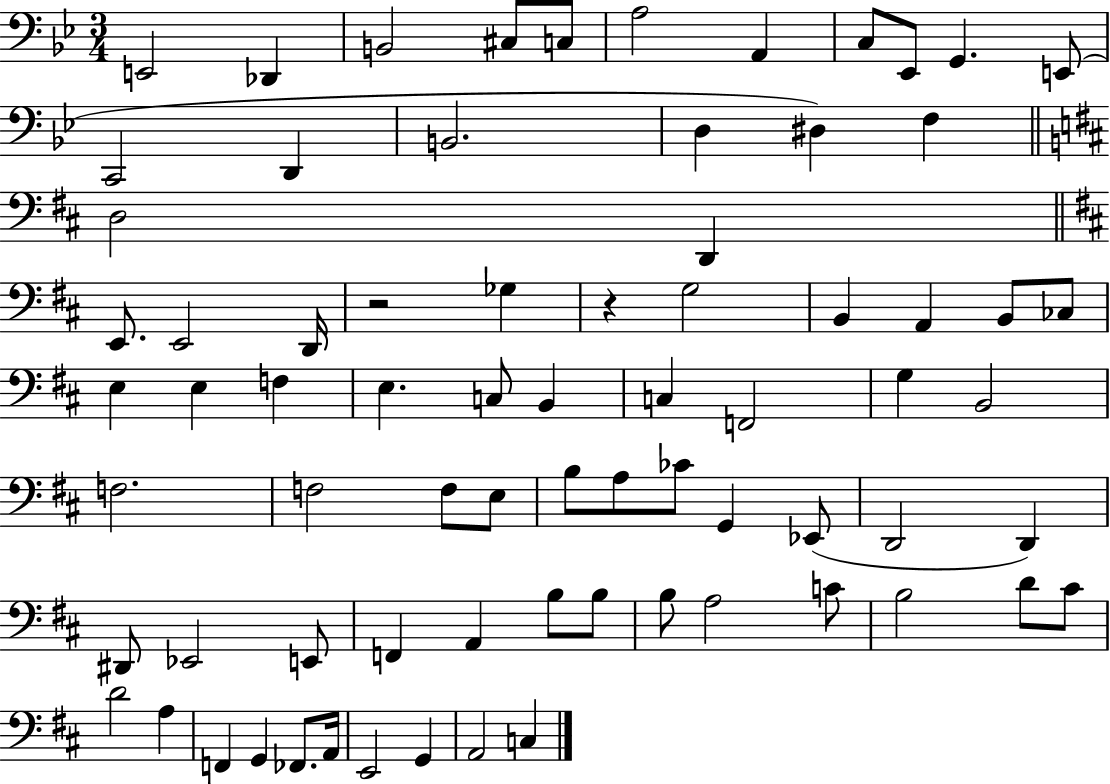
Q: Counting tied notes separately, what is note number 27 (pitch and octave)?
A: B2